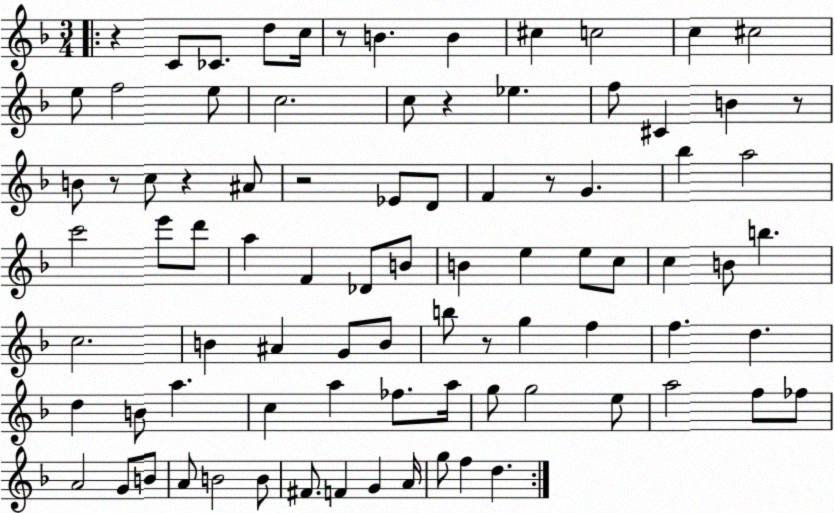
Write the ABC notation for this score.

X:1
T:
M:3/4
L:1/8
K:F
|: z2 C _C3/2 d =c/2 | z =B3 =B2 | ^c2 =c4 | c2 ^c4 |
e f4 e | c6 | c z2 _e3 | f ^C2 =B2 z |
=B z c z2 ^A | z4 _E D | F2 z G3 | b2 a4 |
c'4 e' d' | a2 F2 _D =B | =B2 e2 e c | c2 =B =b3 |
c6 | =B2 ^A2 G =B | =b z g2 f2 | f3 d3 |
d2 =B a3 | c2 a2 _f3/2 a/2 | g g4 e | a4 f _f |
A4 G =B | A =B4 =B | ^F3/2 =F2 G2 A/2 | g f2 d3 :|